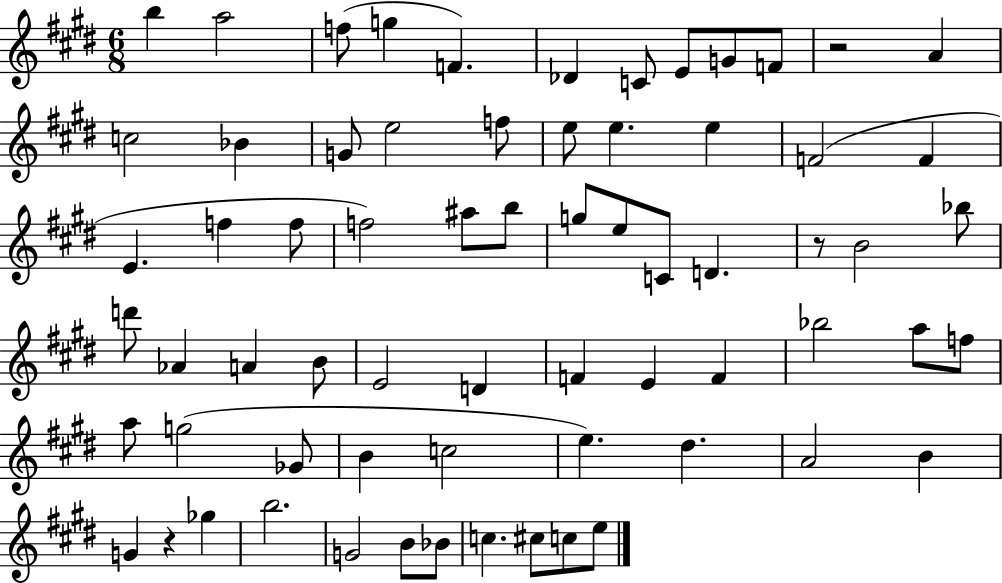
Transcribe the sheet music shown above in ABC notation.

X:1
T:
M:6/8
L:1/8
K:E
b2 a4 | (=f =g2 =F3) | _D2 =C E =G =F | z4 A2 |
=c4 _B2 | =G e4 =f | e e3 e2 | (=F4 =F2 |
E3 =f2 =f | =f4) ^a b | =g e =C =D3 | z B4 _b |
=d' _A2 =A2 B | E4 =D2 | =F2 E2 =F2 | _b4 a =f |
a (=g4 _G | B2 =c4 | e3) d3 | A4 B2 |
=G2 z2 _g2 | b6 | =G4 B _B | =c3 ^c =c e |]